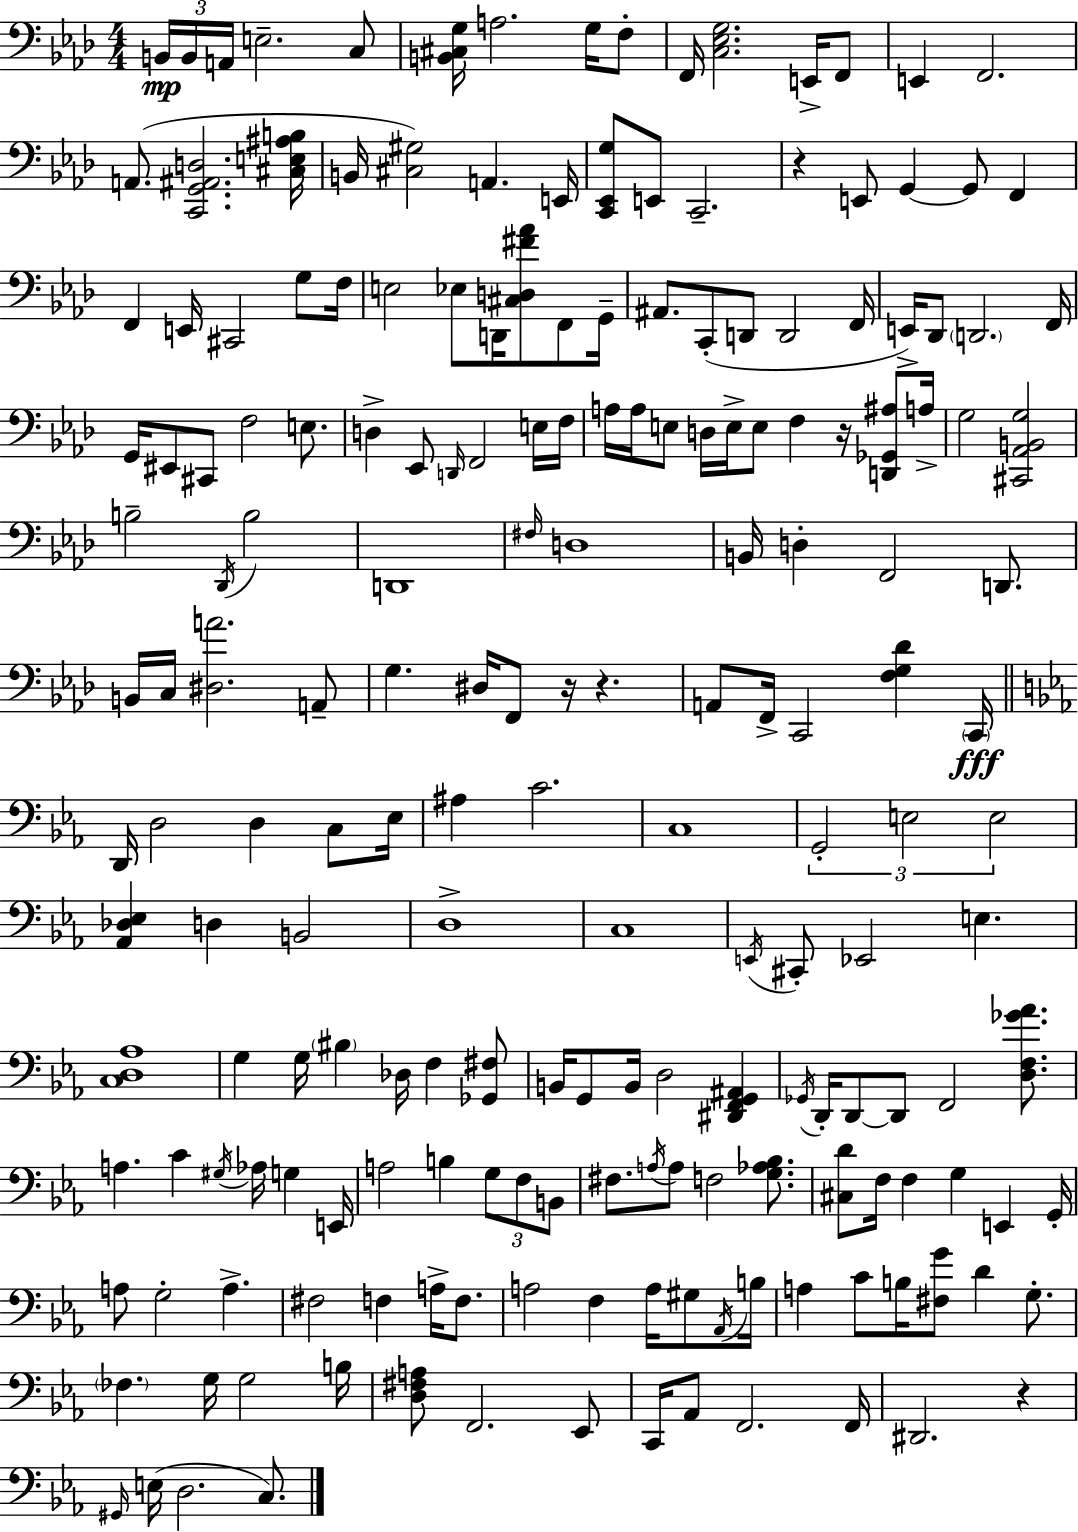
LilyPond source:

{
  \clef bass
  \numericTimeSignature
  \time 4/4
  \key f \minor
  \tuplet 3/2 { b,16\mp b,16 a,16 } e2.-- c8 | <b, cis g>16 a2. g16 f8-. | f,16 <c ees g>2. e,16-> f,8 | e,4 f,2. | \break a,8.( <c, g, ais, d>2. <cis e ais b>16 | b,16 <cis gis>2) a,4. e,16 | <c, ees, g>8 e,8 c,2.-- | r4 e,8 g,4~ g,8 f,4 | \break f,4 e,16 cis,2 g8 f16 | e2 ees8 d,16 <cis d fis' aes'>8 f,8 g,16-- | ais,8. c,8-.( d,8 d,2 f,16 | e,16->) des,8 \parenthesize d,2. f,16 | \break g,16 eis,8 cis,8 f2 e8. | d4-> ees,8 \grace { d,16 } f,2 e16 f16 | a16 a16 e8 d16 e16-> e8 f4 r16 <d, ges, ais>8 a16-> | g2 <cis, aes, b, g>2 | \break b2-- \acciaccatura { des,16 } b2 | d,1 | \grace { fis16 } d1 | b,16 d4-. f,2 d,8. | \break b,16 c16 <dis a'>2. a,8-- | g4. dis16 f,8 r16 r4. | a,8 f,16-> c,2 <f g des'>4 \parenthesize c,16\fff | \bar "||" \break \key c \minor d,16 d2 d4 c8 ees16 | ais4 c'2. | c1 | \tuplet 3/2 { g,2-. e2 e2 } | \break <aes, des ees>4 d4 b,2 | d1-> | c1 | \acciaccatura { e,16 } cis,8-. ees,2 e4. | \break <c d aes>1 | g4 g16 \parenthesize bis4 des16 f4 <ges, fis>8 | b,16 g,8 b,16 d2 <dis, f, g, ais,>4 | \acciaccatura { ges,16 } d,16-. d,8~ d,8 f,2 <d f ges' aes'>8. | \break a4. c'4 \acciaccatura { gis16 } aes16 g4 e,16 | a2 b4 \tuplet 3/2 { g8 f8 b,8 } | fis8. \acciaccatura { a16 } a8 f2 <g aes bes>8. | <cis d'>8 f16 f4 g4 e,4 g,16-. | \break a8 g2-. a4.-> | fis2 f4 a16-> f8. | a2 f4 a16 gis8 \acciaccatura { aes,16 } b16 | a4 c'8 b16 <fis g'>8 d'4 g8.-. | \break \parenthesize fes4. g16 g2 b16 | <d fis a>8 f,2. ees,8 | c,16 aes,8 f,2. f,16 | dis,2. r4 | \break \grace { gis,16 }( e16 d2. c8.) | \bar "|."
}